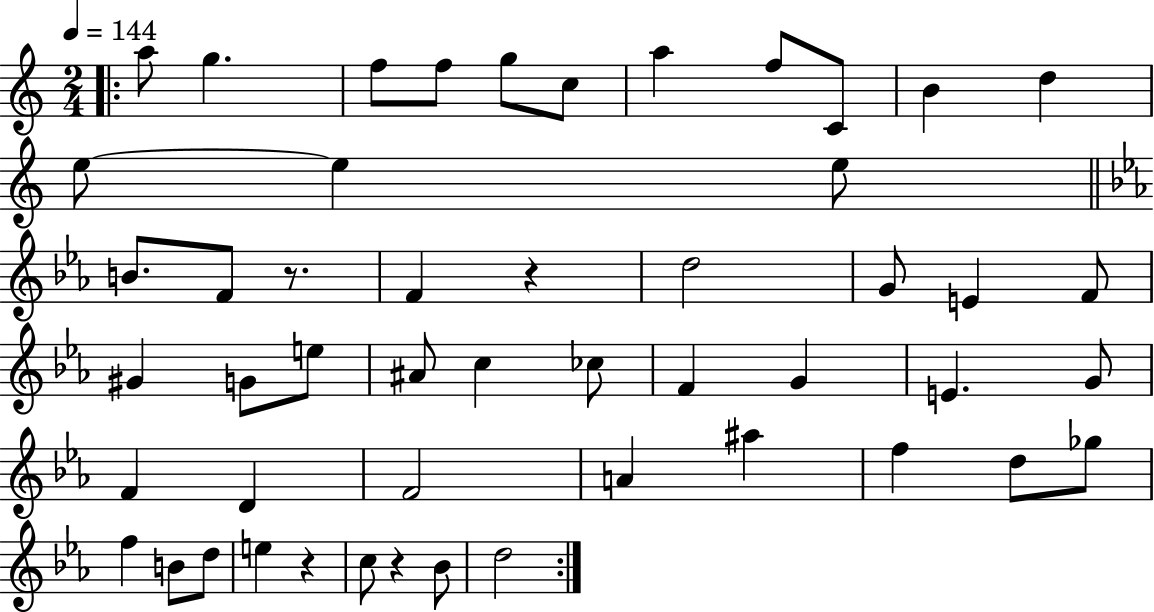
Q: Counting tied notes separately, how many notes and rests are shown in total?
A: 50